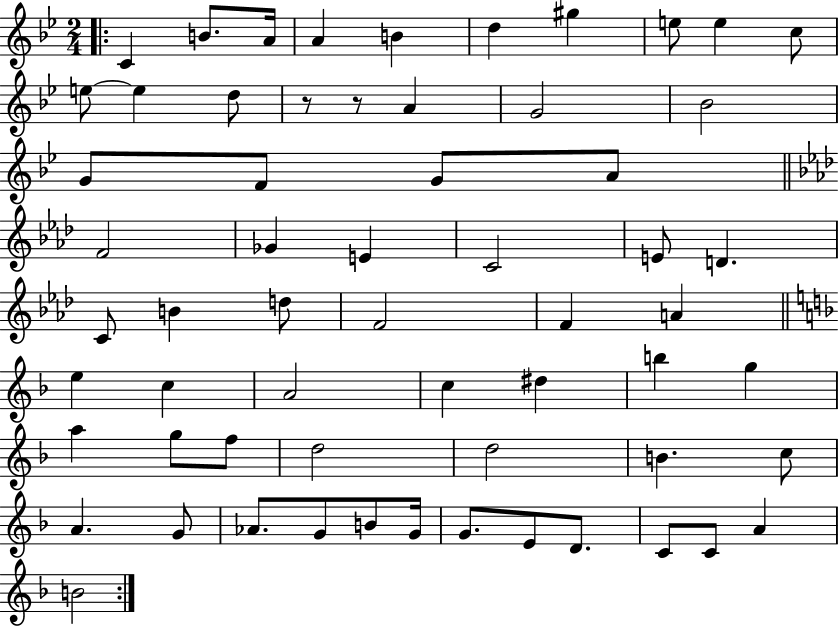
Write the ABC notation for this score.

X:1
T:
M:2/4
L:1/8
K:Bb
|: C2 =B3/2 A/2 | A2 =B2 | d2 ^g2 | =e =e2 c |
=e- =e2 d | z z A2 | G4 | B4 |
G F G A ||
K:Ab
F4 | _G2 =E2 | C4 | =E =D3 |
C =B2 =d | F4 | F2 =A2 ||
K:F
e2 c2 | A4 | c2 ^d2 | =b2 g2 |
a2 g f | d4 | d4 | =B3 c |
A3 G | _A3/2 G =B G/2 | G3/2 E D3/2 | C C A2 |
=B4 :|